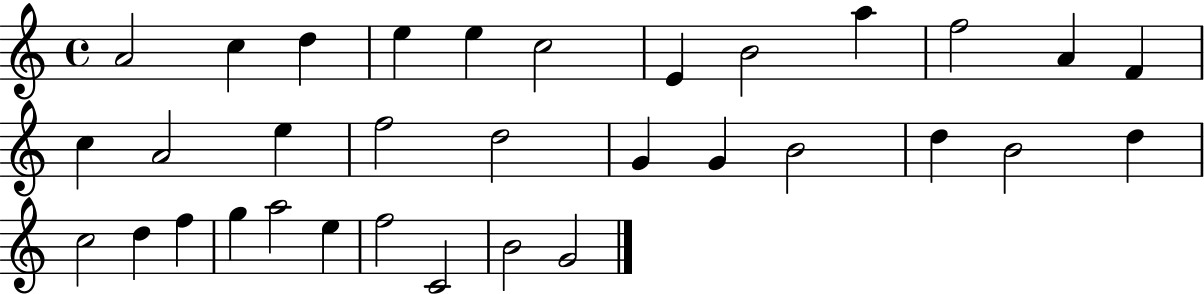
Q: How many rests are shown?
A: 0